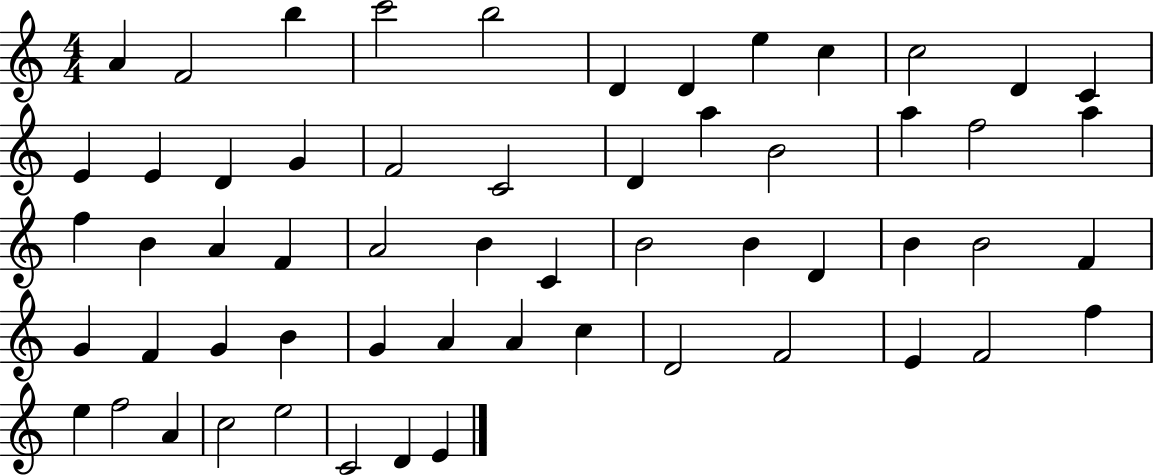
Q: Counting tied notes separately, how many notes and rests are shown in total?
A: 58